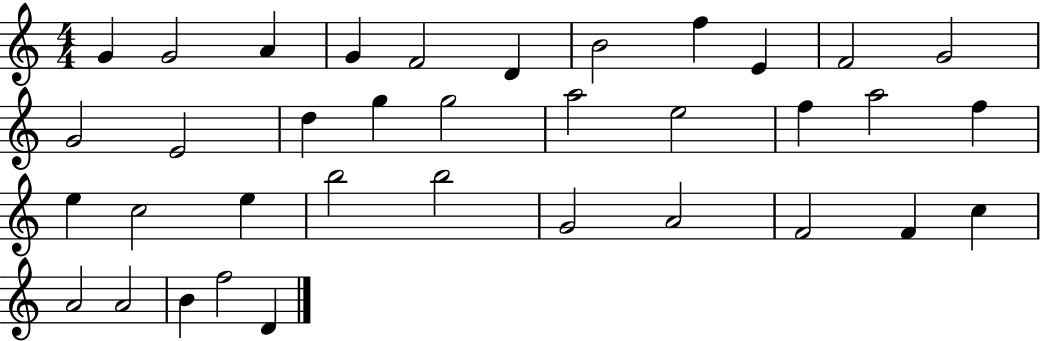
{
  \clef treble
  \numericTimeSignature
  \time 4/4
  \key c \major
  g'4 g'2 a'4 | g'4 f'2 d'4 | b'2 f''4 e'4 | f'2 g'2 | \break g'2 e'2 | d''4 g''4 g''2 | a''2 e''2 | f''4 a''2 f''4 | \break e''4 c''2 e''4 | b''2 b''2 | g'2 a'2 | f'2 f'4 c''4 | \break a'2 a'2 | b'4 f''2 d'4 | \bar "|."
}